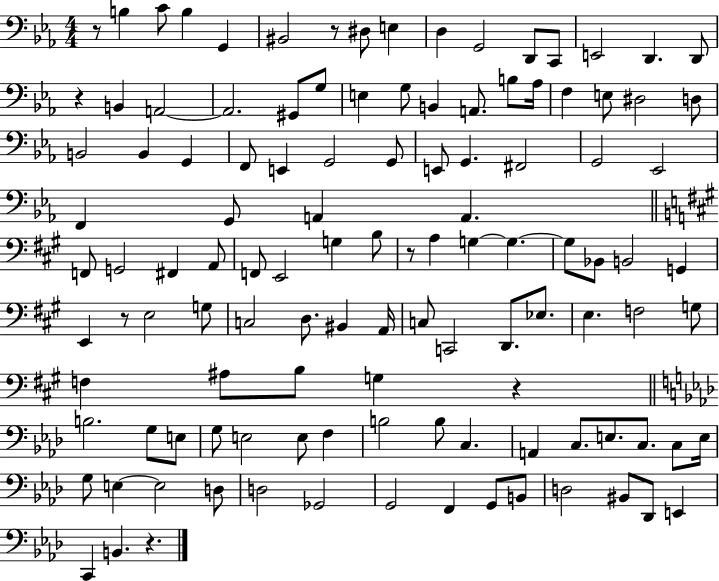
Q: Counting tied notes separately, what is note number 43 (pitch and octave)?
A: G2